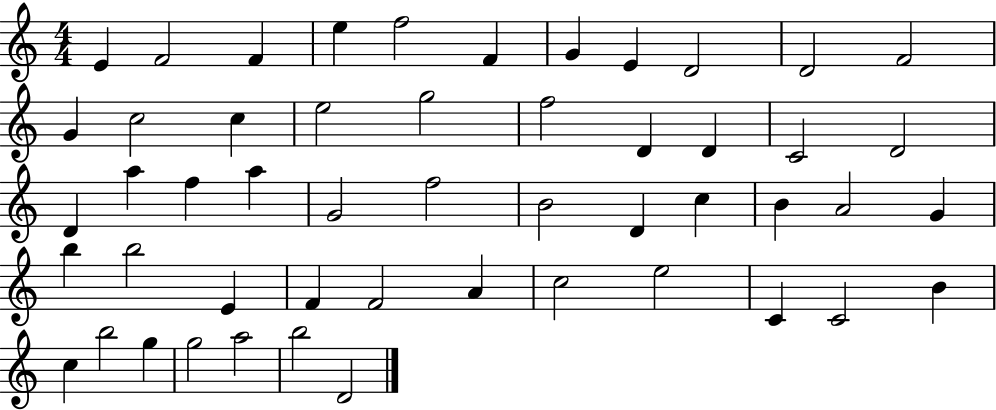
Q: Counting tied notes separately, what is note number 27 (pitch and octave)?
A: F5